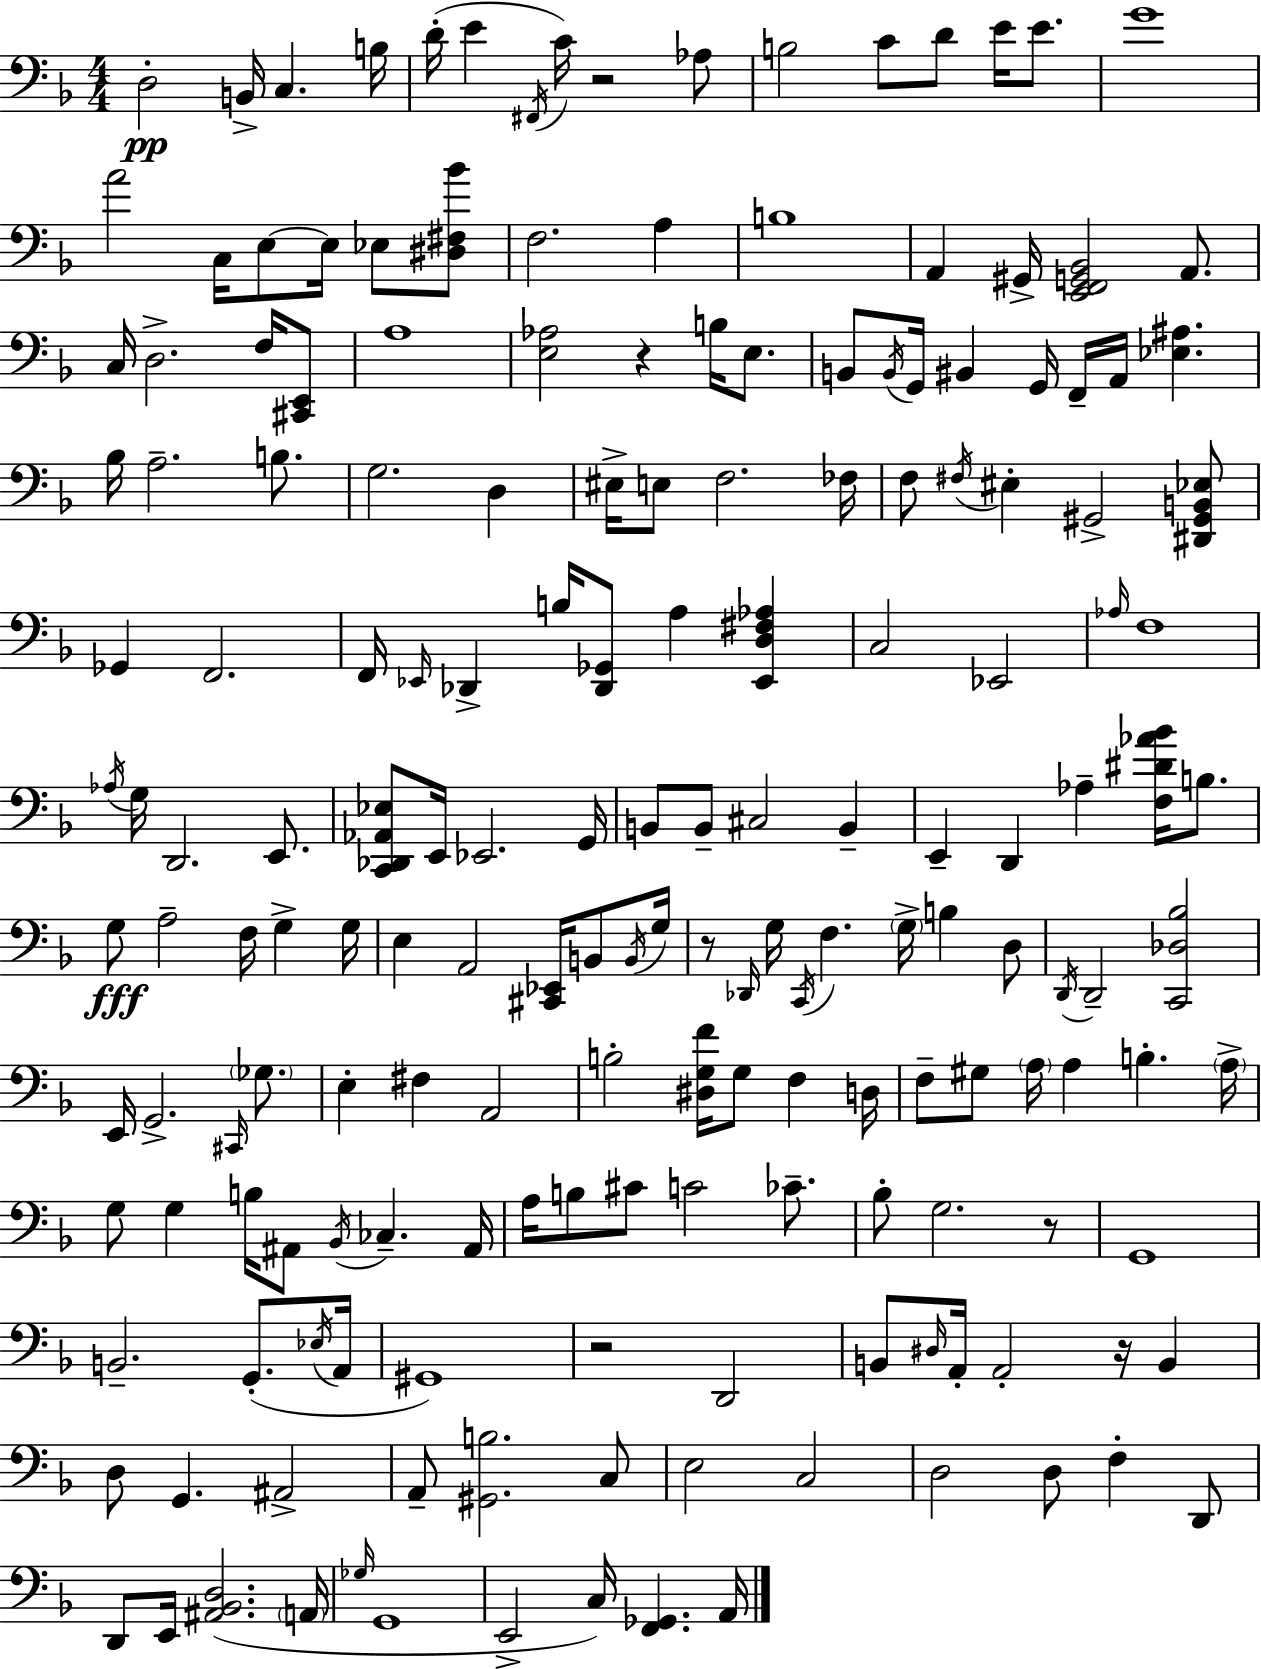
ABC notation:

X:1
T:
M:4/4
L:1/8
K:Dm clef=bass
!pp!.D,4 !accent!=B,,/2 C,3 =B,/2 | (.D/2 E2 {/^F,,/2} C/2) z4 _A, | =B,4 C D E/2 E3/2 | G8 |
A4 C,/2 E,- E,/2 _E, [^D,^F,B] | F,6 A,2 | =B,8 | A,,2 !accent!^G,,/2 [E,,F,,=G,,B,,]4 A,,3/2 |
C,/2 !accent!D,6 F,/2 [^C,,E,,] | A,8 | [E,_A,]4 z2 =B,/2 E,3/2 | =B,, {/=B,,/2} G,,/2 ^B,,2 G,,/2 !tenuto!F,,/2 A,,/2 [_E,^A,]3 |
B,/2 !tenuto!A,6 =B,3/2 | G,6 D,2 | !accent!^E,/2 =E, F,6 _F,/2 | F, {/^F,/2} .^E,2 !accent!^G,,4 [^D,,^G,,=B,,_E,] |
_G,,2 F,,6 | F,,/2 {_E,,/2} !accent!_D,,2 =B,/2 [_D,,_G,,] A,2 [_E,,=D,^F,_A,]2 | C,4 _E,,4 | {_A,/2} F,8 |
{/_A,/2} G,/2 D,,6 E,,3/2 | [C,,_D,,_A,,_E,] =E,,/2 _E,,6 G,,/2 | =B,, !tenuto!=B,, ^C,4 !tenuto!=B,,2 | !tenuto!E,,2 D,,2 !tenuto!_A,2 [F,^D_AB]/2 =B,3/2 |
!fff!G, !tenuto!A,4 F,/2 !accent!G,2 G,/2 | E,2 A,,4 [^C,,_E,,]/2 =B,, {/=B,,/2} G,/2 | z {_D,,/2} G,/2 {/C,,/2} F,3 !accent!G,/2 =B,2 =D, | {/D,,/2} !tenuto!D,,4 [C,,_D,B,]4 |
E,,/2 !accent!G,,6 {^C,,/2} _G,3/2 | .E,2 ^F,2 A,,4 | .=B,4 [^D,G,F]/2 G, F,2 =D,/2 | !tenuto!F, ^G, A,/2 A,2 .=B,3 !accent!A,/2 |
G, G,2 =B,/2 ^A,, {/_B,,/2} !tenuto!_C,3 ^A,,/2 | A,/2 =B, ^C =C4 !tenuto!_C3/2 | .B, G,6 z | G,,8 |
!tenuto!=B,,6 (.G,,3/2 {/_E,/2} A,,/2 | ^G,,8) | z4 D,,4 | =B,, {^D,/2} .A,,/2 .A,,4 z/2 =B,,2 |
D, G,,3 !accent!^A,,4 | !tenuto!A,, [^G,,=B,]6 C, | E,4 C,4 | D,4 D, .F,2 D,, |
D,, E,,/2 ([^A,,B,,D,]6 =A,,/2 | {_G,/2} =G,,8 | !accent!E,,4 C,/2) [F,,_G,,]3 A,,/2 |]